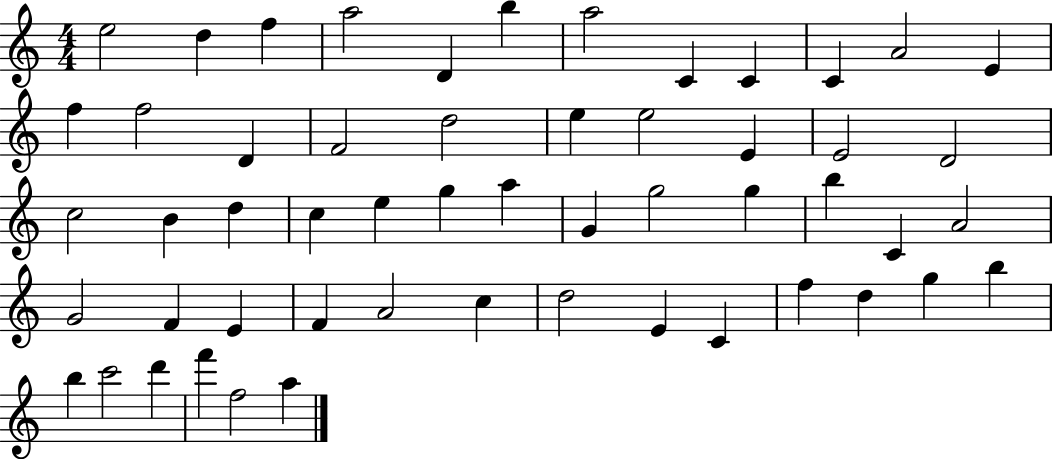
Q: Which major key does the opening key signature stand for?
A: C major